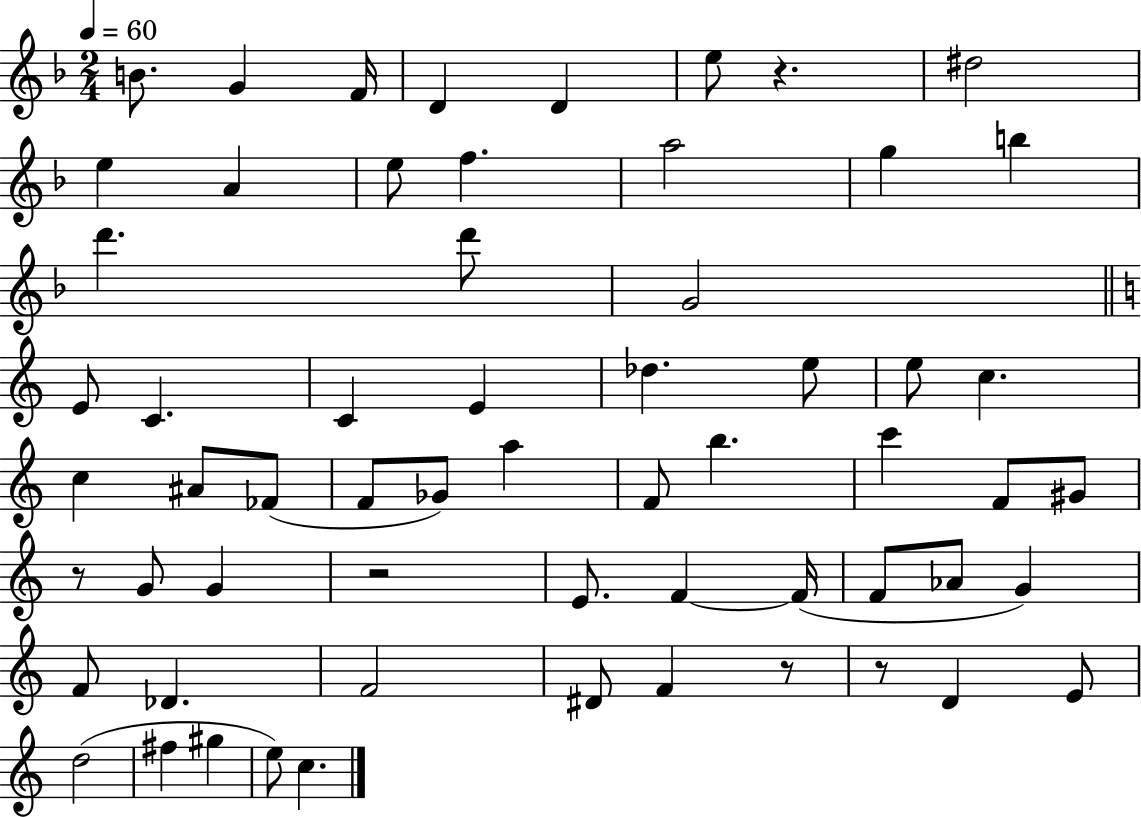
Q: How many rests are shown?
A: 5